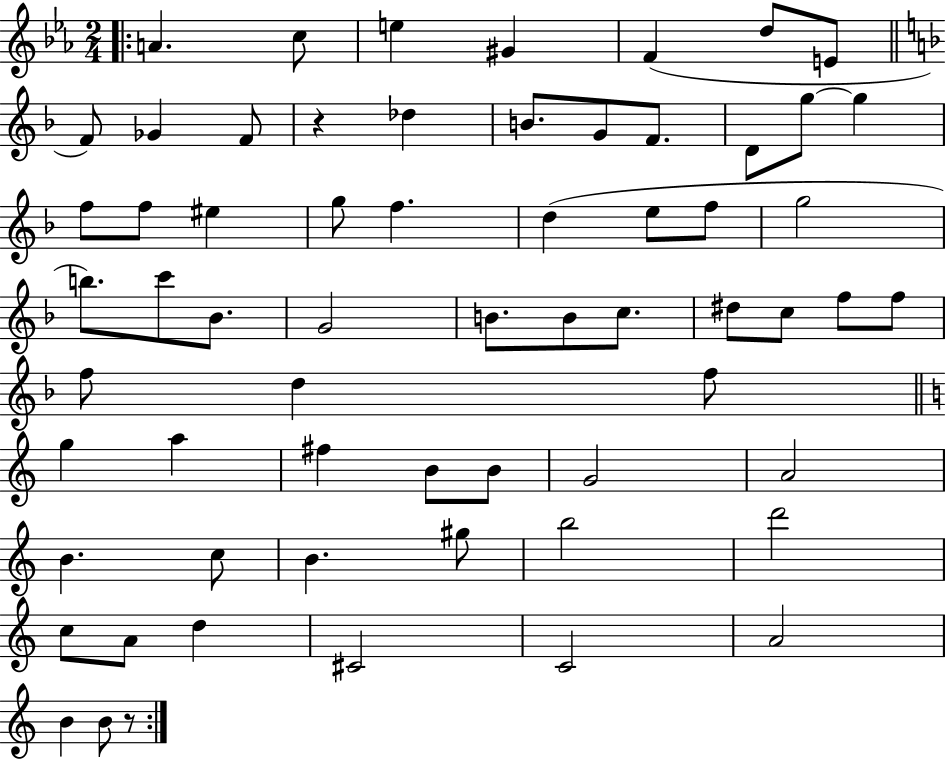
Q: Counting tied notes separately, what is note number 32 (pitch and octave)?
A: B4